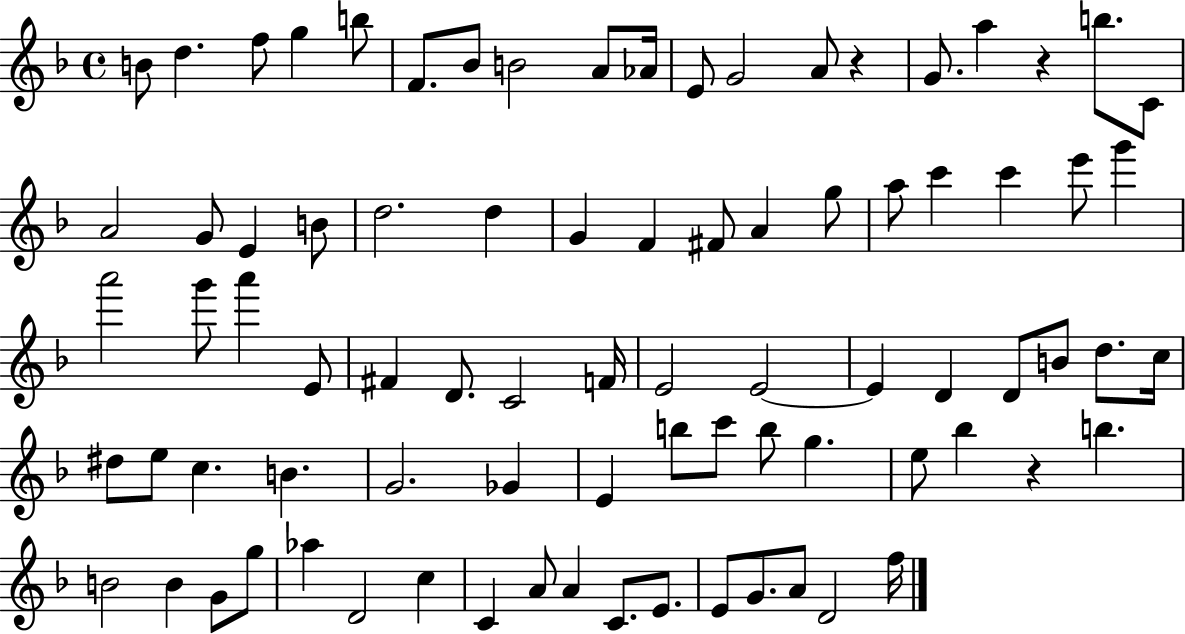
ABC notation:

X:1
T:
M:C
L:1/8
K:F
=B d3 f g2 =b | F3/2 B =B4 A _A/2 | E G4 A z2 | G3/2 a2 z2 =b3/2 C |
A4 G E2 =B | d6 d2 | G2 F2 ^F A2 g | a c'2 c'2 e' g'2 |
a'4 g' a'2 E | ^F2 D3/2 C4 =F/2 | E4 E4- | E2 D2 D =B d3/2 c/2 |
^d e c3 =B3 | G6 _G2 | E2 =b c' =b g3 | e b2 z2 =b3 |
=B4 =B2 G g | _a2 D4 c2 | C2 A A2 C3/2 E3/2 | E G3/2 A D4 f/2 |]